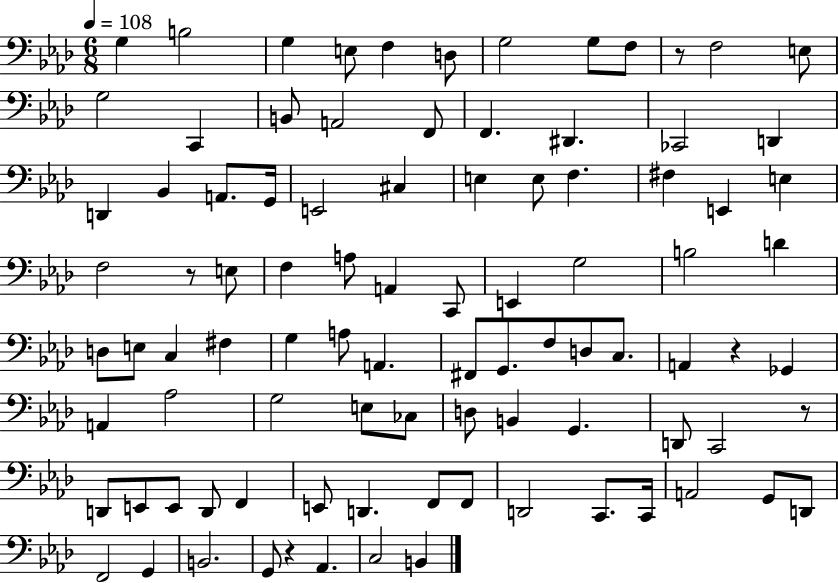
{
  \clef bass
  \numericTimeSignature
  \time 6/8
  \key aes \major
  \tempo 4 = 108
  g4 b2 | g4 e8 f4 d8 | g2 g8 f8 | r8 f2 e8 | \break g2 c,4 | b,8 a,2 f,8 | f,4. dis,4. | ces,2 d,4 | \break d,4 bes,4 a,8. g,16 | e,2 cis4 | e4 e8 f4. | fis4 e,4 e4 | \break f2 r8 e8 | f4 a8 a,4 c,8 | e,4 g2 | b2 d'4 | \break d8 e8 c4 fis4 | g4 a8 a,4. | fis,8 g,8. f8 d8 c8. | a,4 r4 ges,4 | \break a,4 aes2 | g2 e8 ces8 | d8 b,4 g,4. | d,8 c,2 r8 | \break d,8 e,8 e,8 d,8 f,4 | e,8 d,4. f,8 f,8 | d,2 c,8. c,16 | a,2 g,8 d,8 | \break f,2 g,4 | b,2. | g,8 r4 aes,4. | c2 b,4 | \break \bar "|."
}